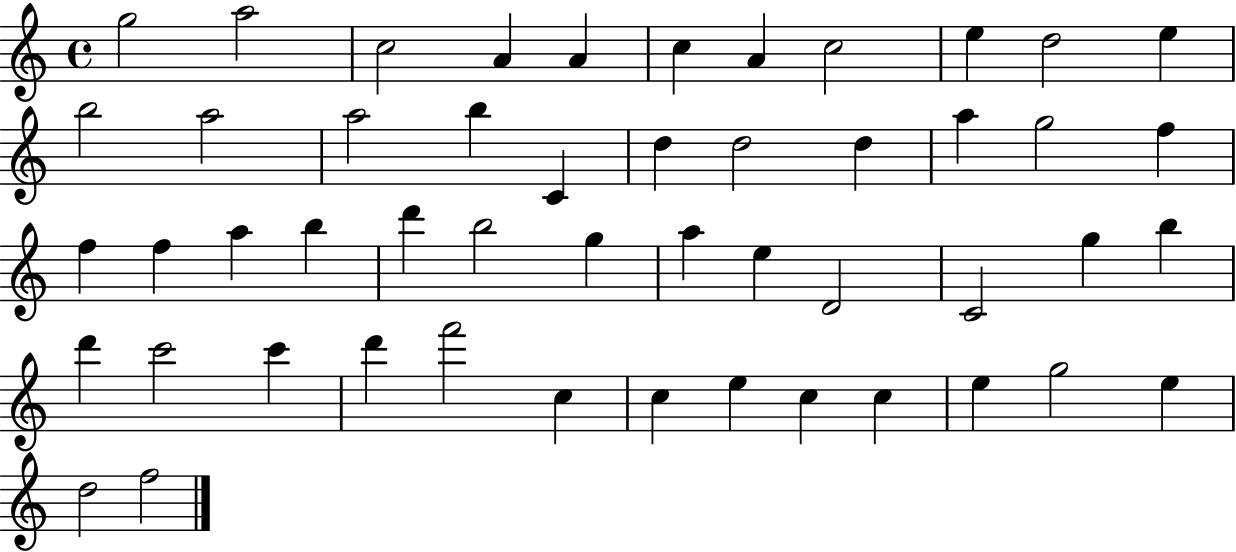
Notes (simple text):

G5/h A5/h C5/h A4/q A4/q C5/q A4/q C5/h E5/q D5/h E5/q B5/h A5/h A5/h B5/q C4/q D5/q D5/h D5/q A5/q G5/h F5/q F5/q F5/q A5/q B5/q D6/q B5/h G5/q A5/q E5/q D4/h C4/h G5/q B5/q D6/q C6/h C6/q D6/q F6/h C5/q C5/q E5/q C5/q C5/q E5/q G5/h E5/q D5/h F5/h